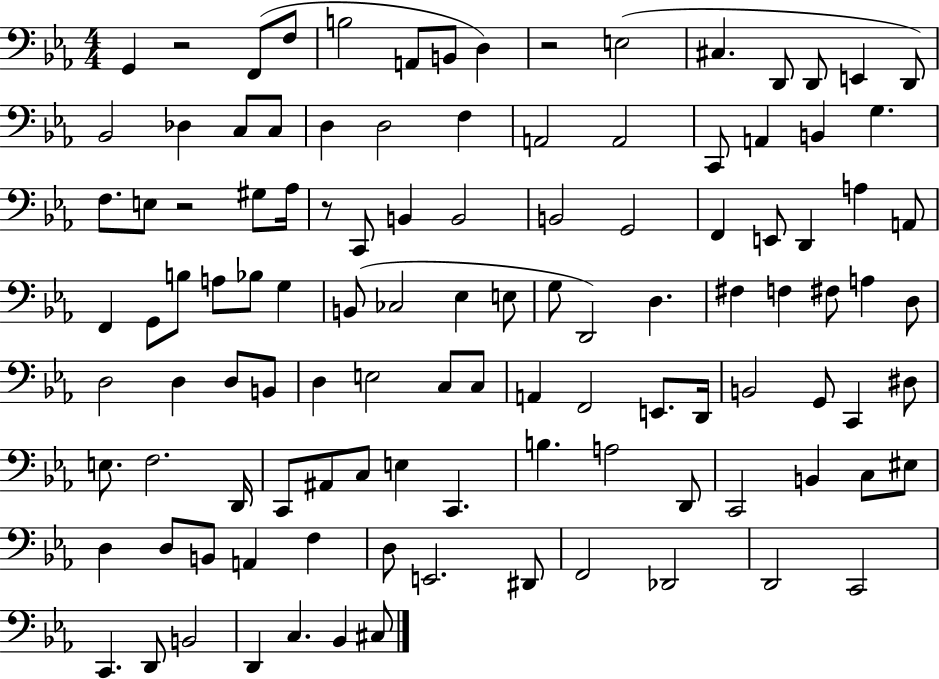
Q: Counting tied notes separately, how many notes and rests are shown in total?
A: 112